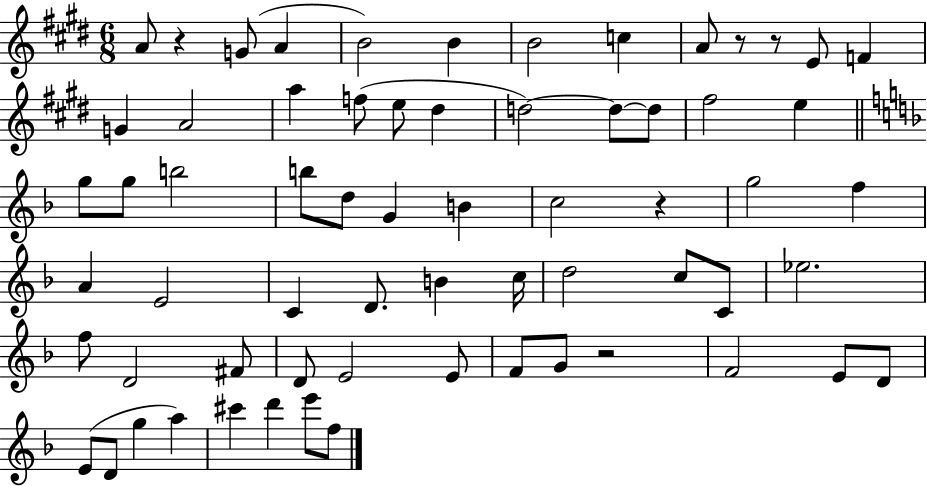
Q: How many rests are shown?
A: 5